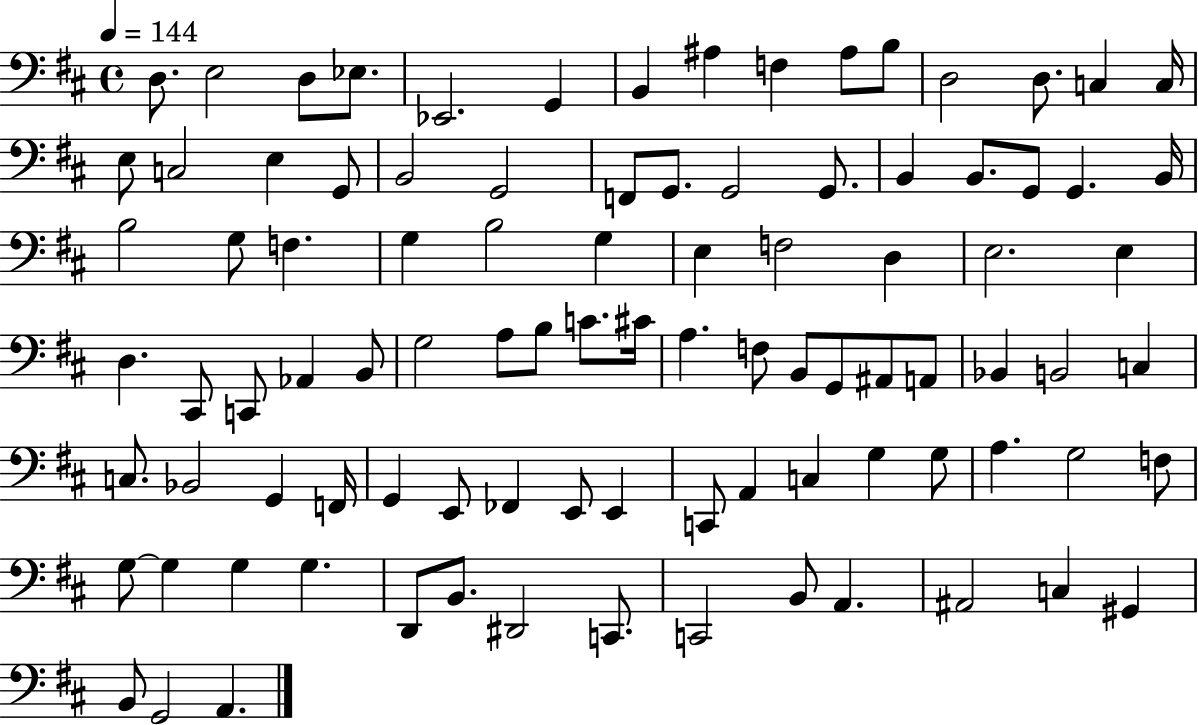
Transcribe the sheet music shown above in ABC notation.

X:1
T:
M:C
L:1/8
Q:1/4=144
K:D clef=bass
D,3/2 E,4 D, _E,3/2 | _E,,6 G,,2 | B,,2 ^A,2 =F,2 ^A, B, | D,4 D,3/2 =C,2 =C,/2 |
E, =C,4 E,2 G,, | B,,4 G,,4 | =F,, G,,3/2 G,,4 G,,3/2 | B,,2 B,,3/2 G,, G,,3 B,,/2 |
B,4 G, =F,3 | G,2 B,4 G,2 | E,2 =F,4 D,2 | E,6 E,2 |
D,3 C,, =C,, _A,,2 B,, | G,4 A, B, =C3/2 ^C/2 | A,3 =F, B,, G,, ^A,, =A,, | _B,,2 =B,,4 =C,2 |
=C,3/2 _B,,4 G,,2 =F,,/2 | G,,2 E,, _F,,2 E,, E,,2 | =C,, A,,2 =C,2 G,2 G, | A,3 G,4 =F, |
G,- G,2 G,2 G,3 | D,, B,,3/2 ^D,,4 =C,,3/2 | =C,,4 B,, A,,3 | ^A,,4 =C,2 ^G,,2 |
B,, G,,4 A,,3 |]